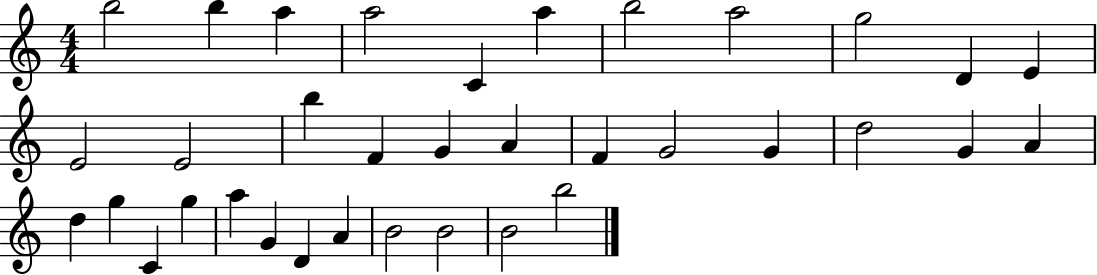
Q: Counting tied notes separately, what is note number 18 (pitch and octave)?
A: F4